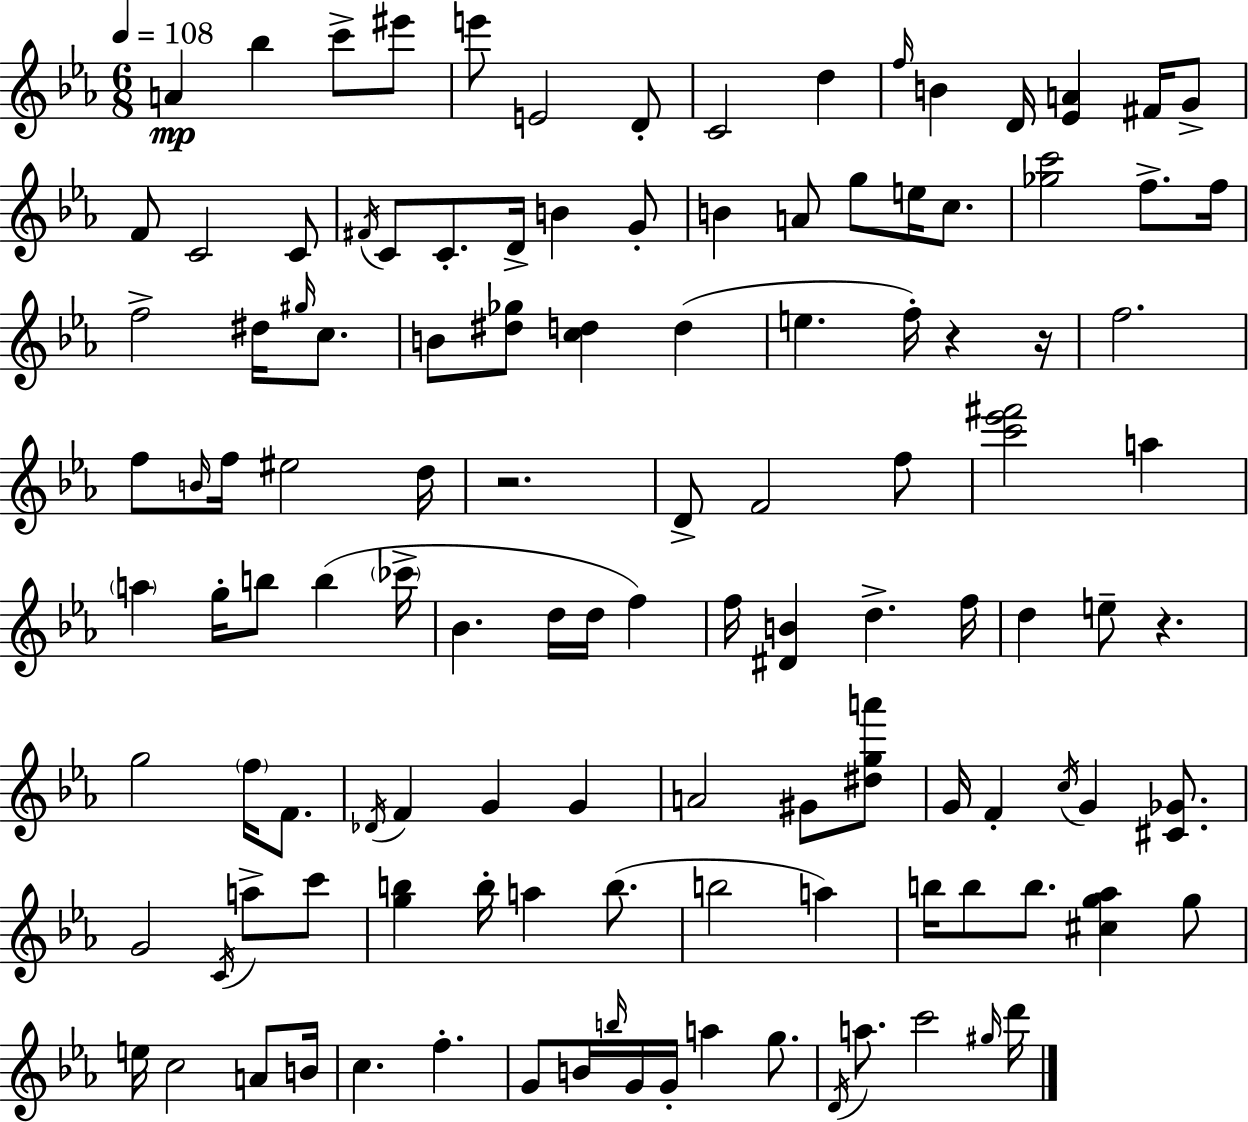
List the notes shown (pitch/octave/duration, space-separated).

A4/q Bb5/q C6/e E#6/e E6/e E4/h D4/e C4/h D5/q {F5/s} B4/q D4/s [Eb4,A4]/q F#4/s G4/e F4/e C4/h C4/e {F#4/s} C4/e C4/e. D4/s B4/q G4/e B4/q A4/e G5/e E5/s C5/e. [Gb5,C6]/h F5/e. F5/s F5/h D#5/s {G#5/s} C5/e. B4/e [D#5,Gb5]/e [C5,D5]/q D5/q E5/q. F5/s R/q R/s F5/h. F5/e {B4/s} F5/s E#5/h D5/s R/h. D4/e F4/h F5/e [C6,Eb6,F#6]/h A5/q A5/q G5/s B5/e B5/q Cb6/s Bb4/q. D5/s D5/s F5/q F5/s [D#4,B4]/q D5/q. F5/s D5/q E5/e R/q. G5/h F5/s F4/e. {Db4/s} F4/q G4/q G4/q A4/h G#4/e [D#5,G5,A6]/e G4/s F4/q {C5/s} G4/q [C#4,Gb4]/e. G4/h {C4/s} A5/e C6/e [G5,B5]/q B5/s A5/q B5/e. B5/h A5/q B5/s B5/e B5/e. [C#5,G5,Ab5]/q G5/e E5/s C5/h A4/e B4/s C5/q. F5/q. G4/e B4/s {B5/s} G4/s G4/s A5/q G5/e. {D4/s} A5/e. C6/h {G#5/s} D6/s